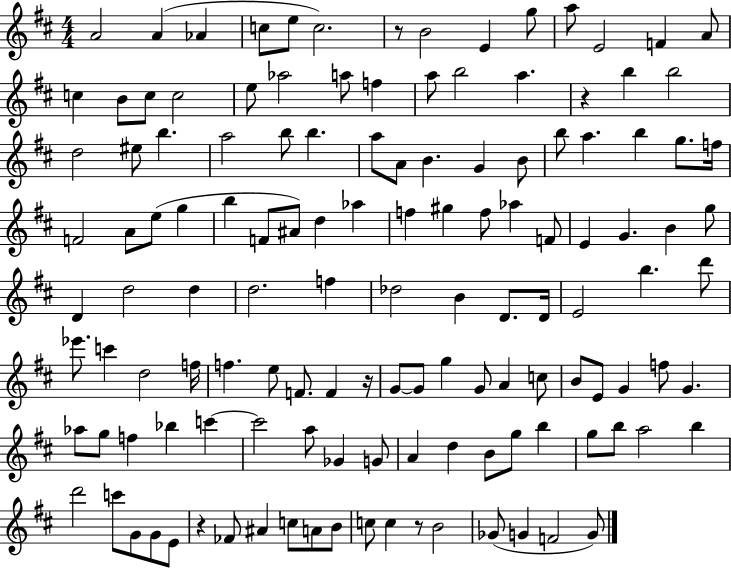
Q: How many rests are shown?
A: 5